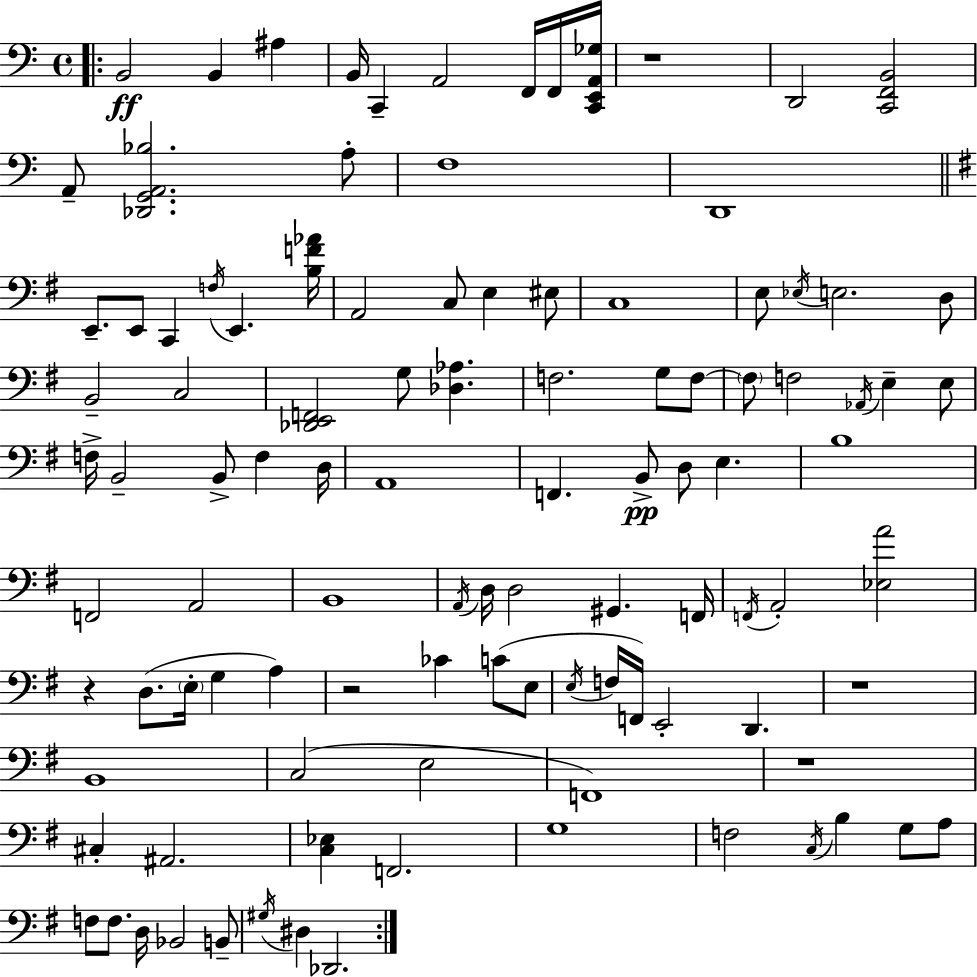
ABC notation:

X:1
T:
M:C
L:1/8
K:C clef=bass
|: !ff!B,,4 B,,2 ^A,2 | B,,/2 !tenuto!C,,2 A,,4 F,,/2 F,,/2 [C,,E,,A,,_G,]/2 | z8 | D,,4 [C,,F,,B,,]4 |
!tenuto!A,, [_D,,G,,A,,_B,]6 .A, | F,8 | D,,8 ||
K:G clef=bass
!tenuto!E,,3/2 E,, C,,2 {/=F,/2} E,,3 [B,=F_A]/2 | A,,4 C, E,2 ^E, | C,8 | E, {/_E,/2} =E,6 D, |
!tenuto!B,,4 C,4 | [_D,,E,,=F,,]4 G, [_D,_A,]3 | =F,6 G, =F,- | =F, =F,4 {/_A,,/2} !tenuto!E,2 E, |
!accent!=F,/2 !tenuto!B,,4 !accent!B,, =F,2 D,/2 | A,,8 | =F,,3 !pp!!accent!B,, D, E,3 | B,8 |
=F,,4 A,,4 | B,,8 | {/A,,/2} D,/2 D,4 ^G,,3 =F,,/2 | {/=F,,/2} .A,,4 [_E,A]4 |
z2 (D,3/2 .E,/2 G,2 A,2) | z4 _C2 (=C E, | {/E,/2} =F,/2 =F,,/2) .E,,4 D,,3 | z8 |
B,,8 | (C,4 E,4 | =F,,8) | z8 |
.^C,2 ^A,,6 | [C,_E,]2 =F,,6 | G,8 | =F,4 {/C,/2} B,2 G, A, |
=F, =F,3/2 D,/2 _B,,4 !tenuto!=B,, | {/^G,/2} ^D,2 _D,,6 :|